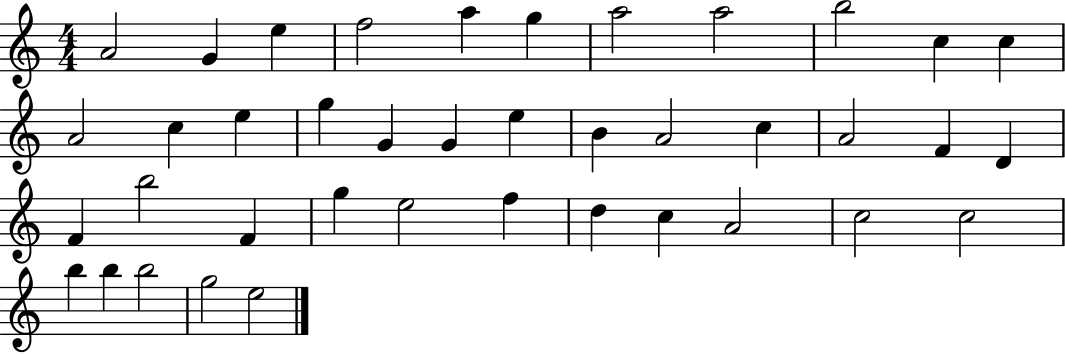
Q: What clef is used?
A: treble